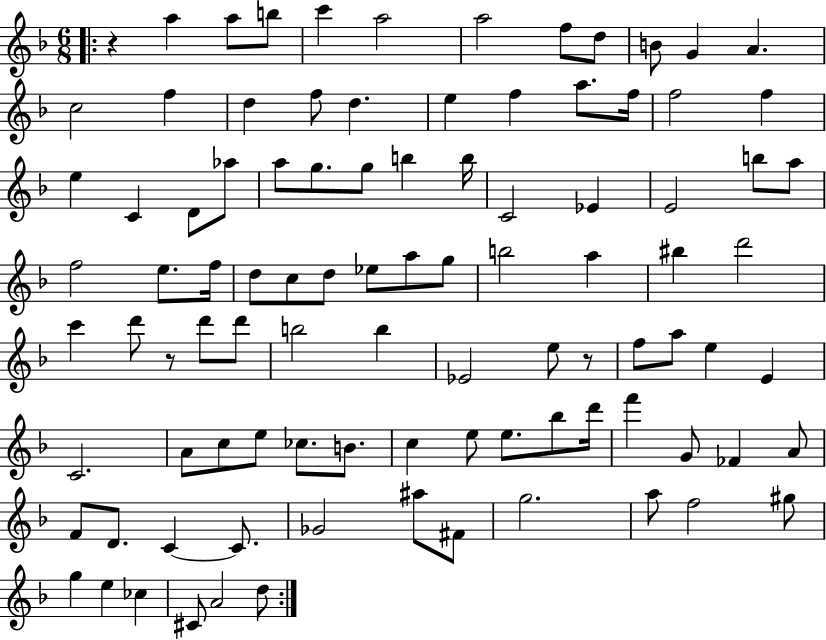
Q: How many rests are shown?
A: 3